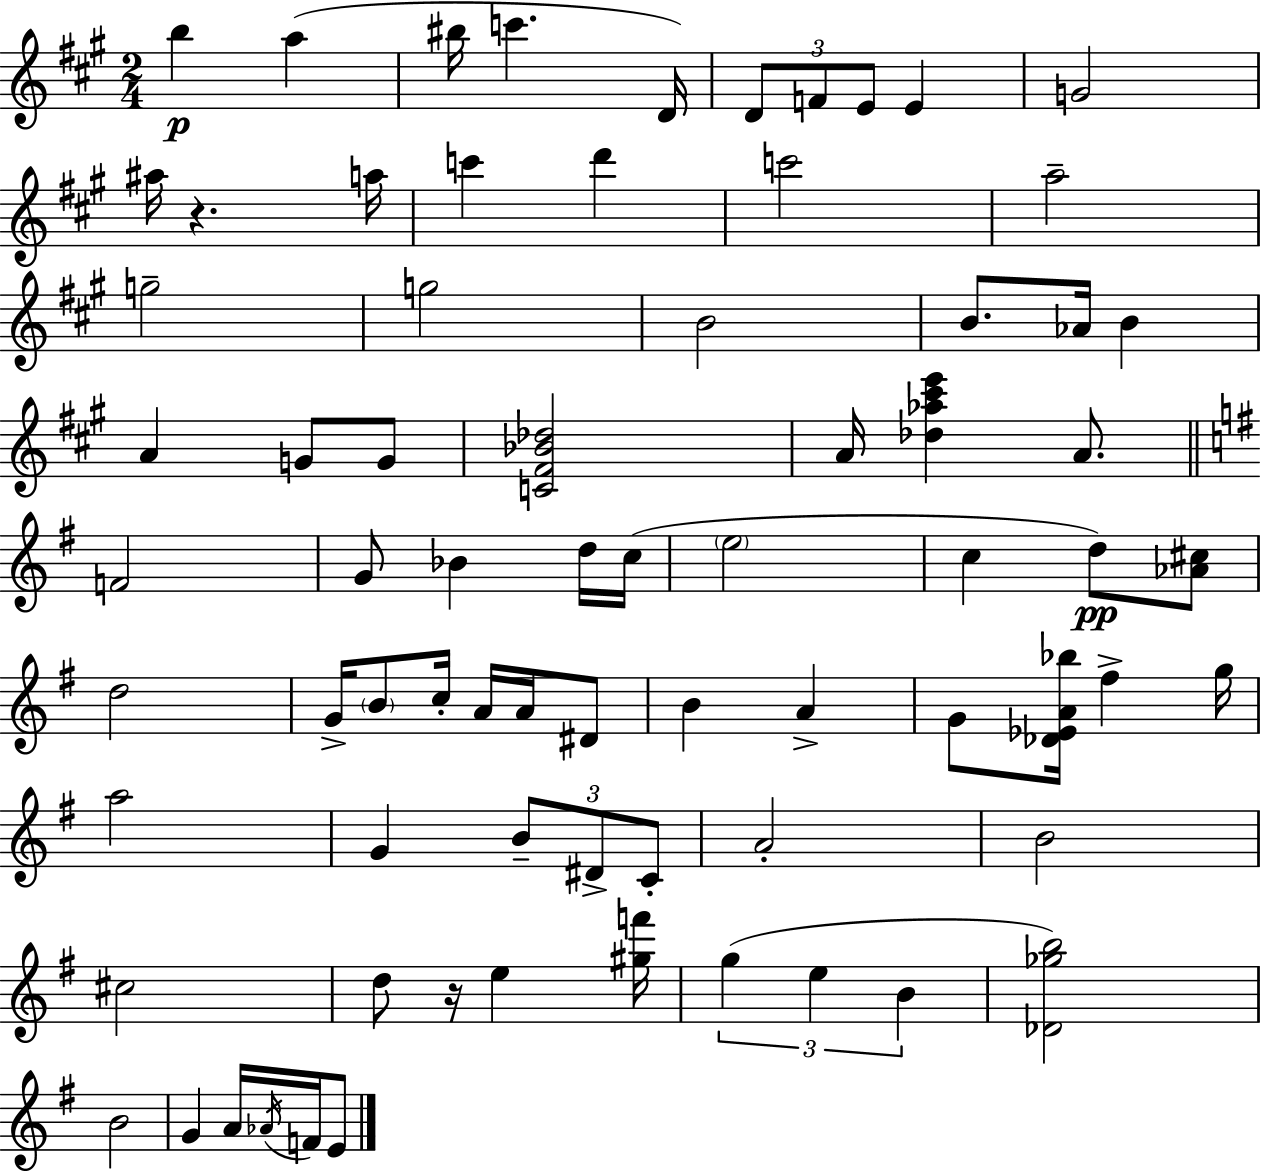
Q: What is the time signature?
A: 2/4